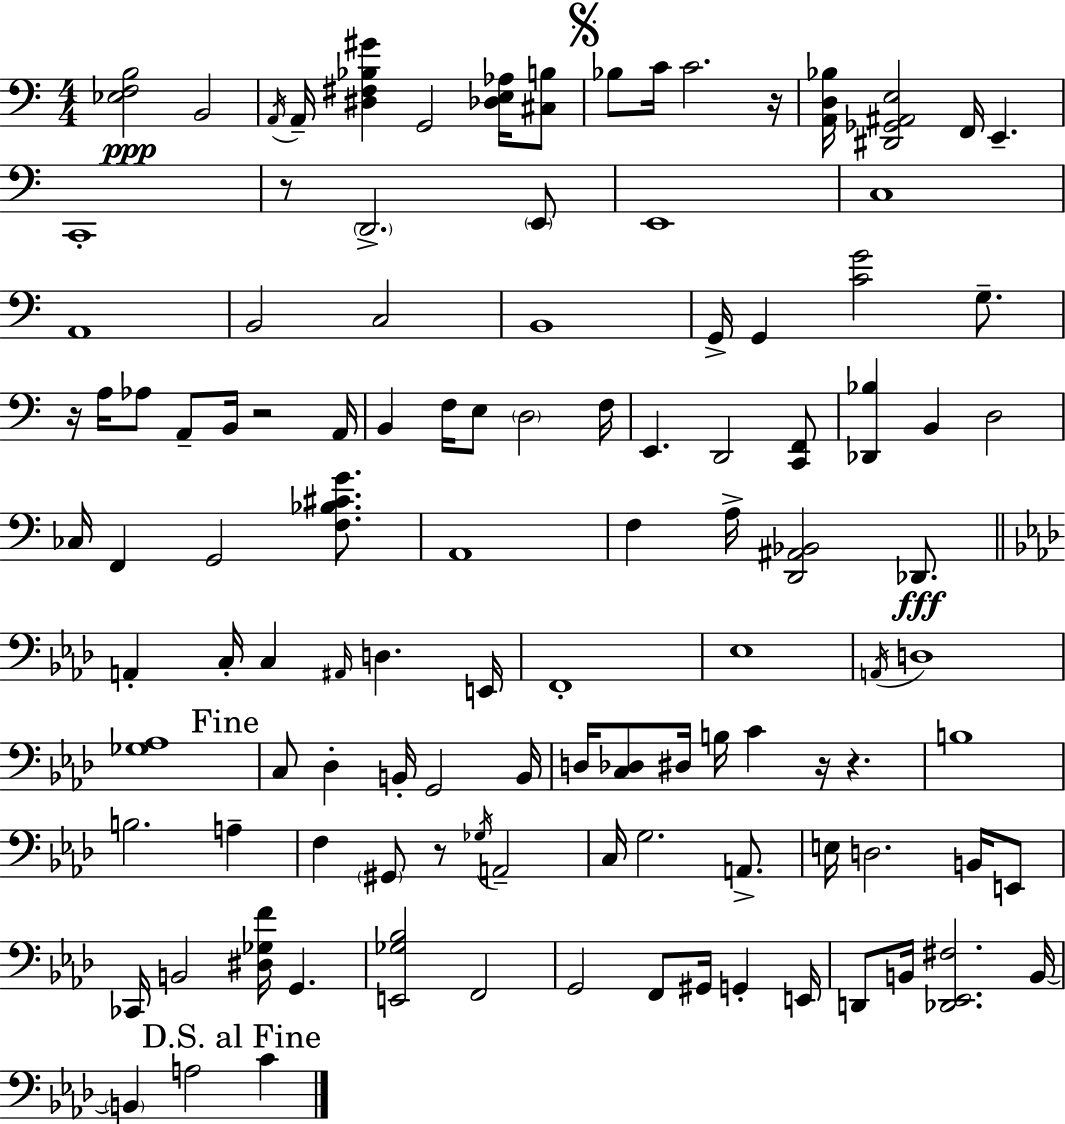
[Eb3,F3,B3]/h B2/h {A2/s} A2/s [D#3,F#3,Bb3,G#4]/q G2/h [Db3,E3,Ab3]/s [C#3,B3]/e Bb3/e C4/s C4/h. R/s [A2,D3,Bb3]/s [D#2,Gb2,A#2,E3]/h F2/s E2/q. C2/w R/e D2/h. E2/e E2/w C3/w A2/w B2/h C3/h B2/w G2/s G2/q [C4,G4]/h G3/e. R/s A3/s Ab3/e A2/e B2/s R/h A2/s B2/q F3/s E3/e D3/h F3/s E2/q. D2/h [C2,F2]/e [Db2,Bb3]/q B2/q D3/h Cb3/s F2/q G2/h [F3,Bb3,C#4,G4]/e. A2/w F3/q A3/s [D2,A#2,Bb2]/h Db2/e. A2/q C3/s C3/q {A#2/s} D3/q. E2/s F2/w Eb3/w {A2/s} D3/w [Gb3,Ab3]/w C3/e Db3/q B2/s G2/h B2/s D3/s [C3,Db3]/e D#3/s B3/s C4/q R/s R/q. B3/w B3/h. A3/q F3/q G#2/e R/e {Gb3/s} A2/h C3/s G3/h. A2/e. E3/s D3/h. B2/s E2/e Cb2/s B2/h [D#3,Gb3,F4]/s G2/q. [E2,Gb3,Bb3]/h F2/h G2/h F2/e G#2/s G2/q E2/s D2/e B2/s [Db2,Eb2,F#3]/h. B2/s B2/q A3/h C4/q